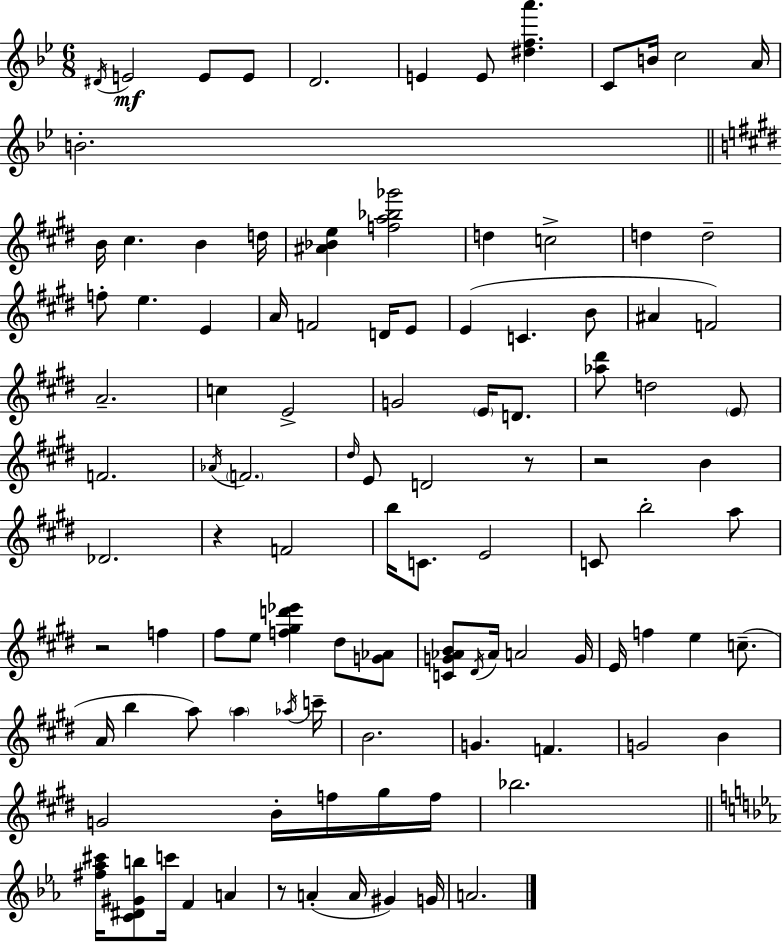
{D#4/s} E4/h E4/e E4/e D4/h. E4/q E4/e [D#5,F5,A6]/q. C4/e B4/s C5/h A4/s B4/h. B4/s C#5/q. B4/q D5/s [A#4,Bb4,E5]/q [F5,A5,Bb5,Gb6]/h D5/q C5/h D5/q D5/h F5/e E5/q. E4/q A4/s F4/h D4/s E4/e E4/q C4/q. B4/e A#4/q F4/h A4/h. C5/q E4/h G4/h E4/s D4/e. [Ab5,D#6]/e D5/h E4/e F4/h. {Ab4/s} F4/h. {D#5/s} E4/e D4/h R/e R/h B4/q Db4/h. R/q F4/h B5/s C4/e. E4/h C4/e B5/h A5/e R/h F5/q F#5/e E5/e [F5,G#5,D6,Eb6]/q D#5/e [G4,Ab4]/e [C4,G4,Ab4,B4]/e {D#4/s} Ab4/s A4/h G4/s E4/s F5/q E5/q C5/e. A4/s B5/q A5/e A5/q {Ab5/s} C6/s B4/h. G4/q. F4/q. G4/h B4/q G4/h B4/s F5/s G#5/s F5/s Bb5/h. [F#5,Ab5,C#6]/s [C4,D#4,G#4,B5]/e C6/s F4/q A4/q R/e A4/q A4/s G#4/q G4/s A4/h.